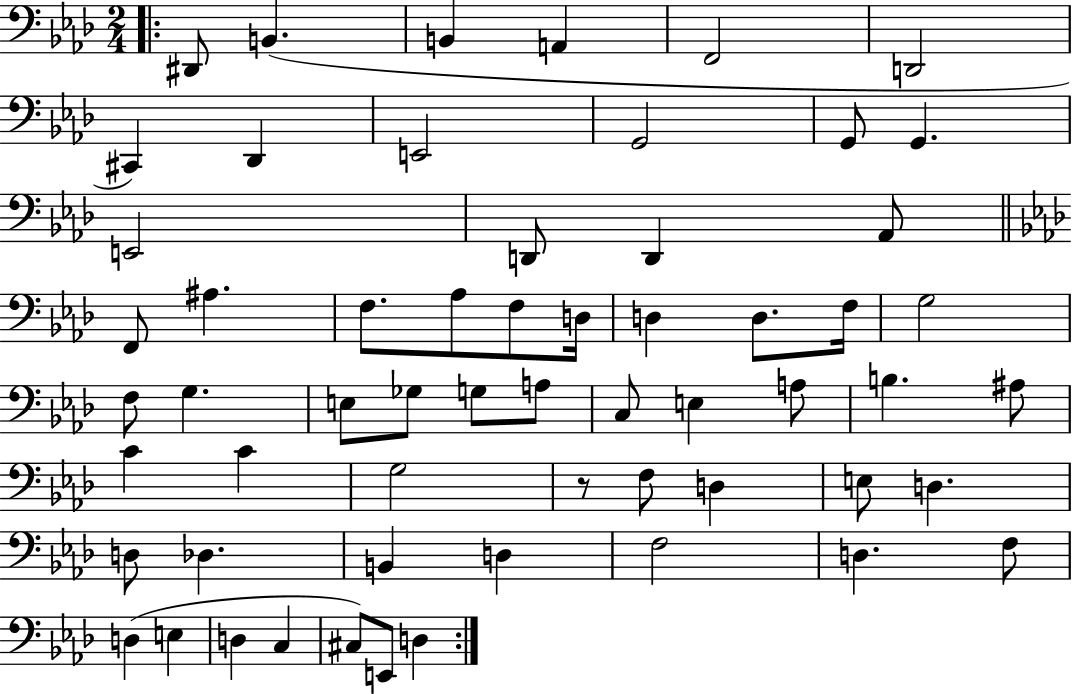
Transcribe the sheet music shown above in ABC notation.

X:1
T:
M:2/4
L:1/8
K:Ab clef=bass
|: ^D,, (=B,,3 | =B,,2 =A,,2 | F,,4 | =D,,4 |
^C,,2) D,,2 | =E,,4 | G,,4 | G,, G,,3 |
=E,,4 | =D,, =D,,2 A,, ||
K:Ab clef=bass
F,, ^A,3 | F,3/2 A, F, =D,/2 | =D,2 =D,3/2 F,/2 | G,4 |
F, G,3 | =E, _G, =G, =A, | C, =E,2 =A, | =B,3 ^A, |
C2 C2 | G,4 | z F, =D,2 | =E, =D,3 |
=D, _D,3 | =B,,2 =D,2 | F,4 | =D,3 F, |
(=D,2 =E,2 | =D,2 C,2 | ^C,) =E,, =D,2 :|